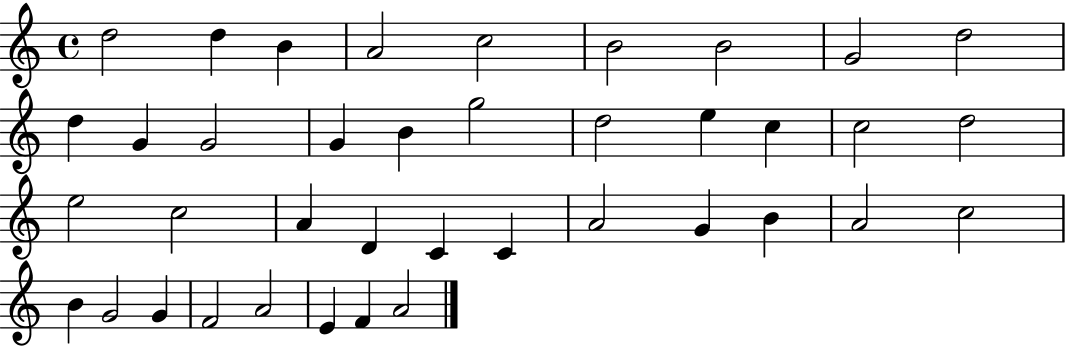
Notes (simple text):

D5/h D5/q B4/q A4/h C5/h B4/h B4/h G4/h D5/h D5/q G4/q G4/h G4/q B4/q G5/h D5/h E5/q C5/q C5/h D5/h E5/h C5/h A4/q D4/q C4/q C4/q A4/h G4/q B4/q A4/h C5/h B4/q G4/h G4/q F4/h A4/h E4/q F4/q A4/h